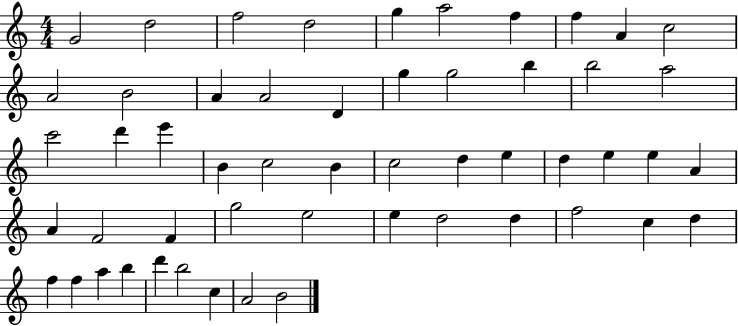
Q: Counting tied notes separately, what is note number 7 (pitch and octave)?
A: F5